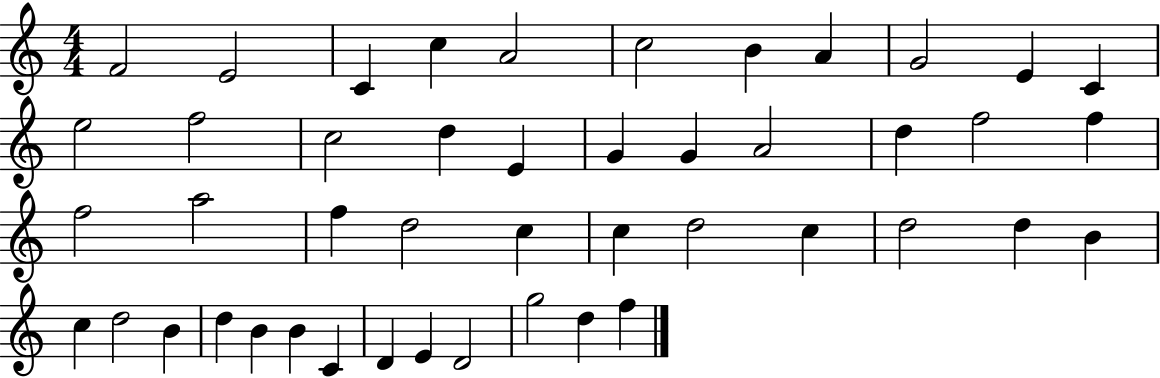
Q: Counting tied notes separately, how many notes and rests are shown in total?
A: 46